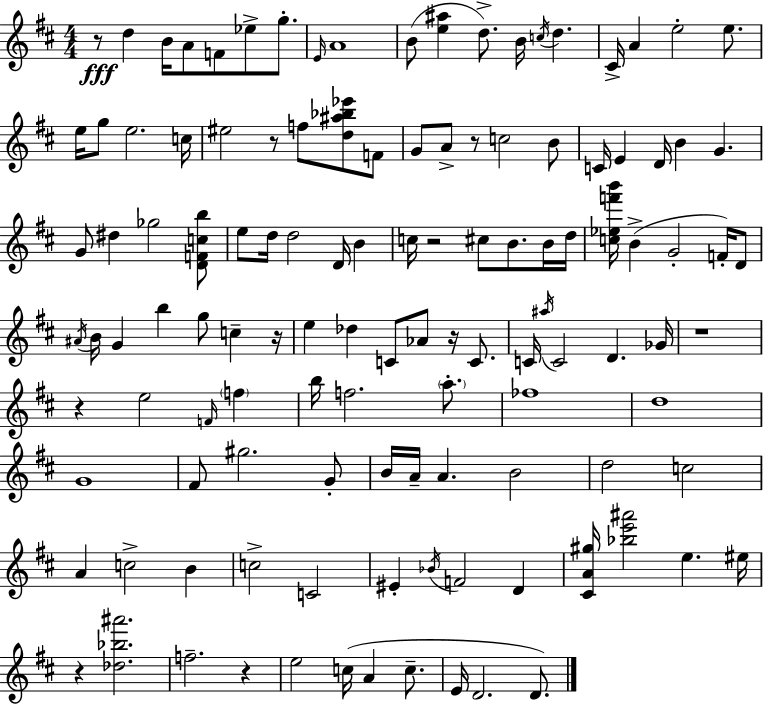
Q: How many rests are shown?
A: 10